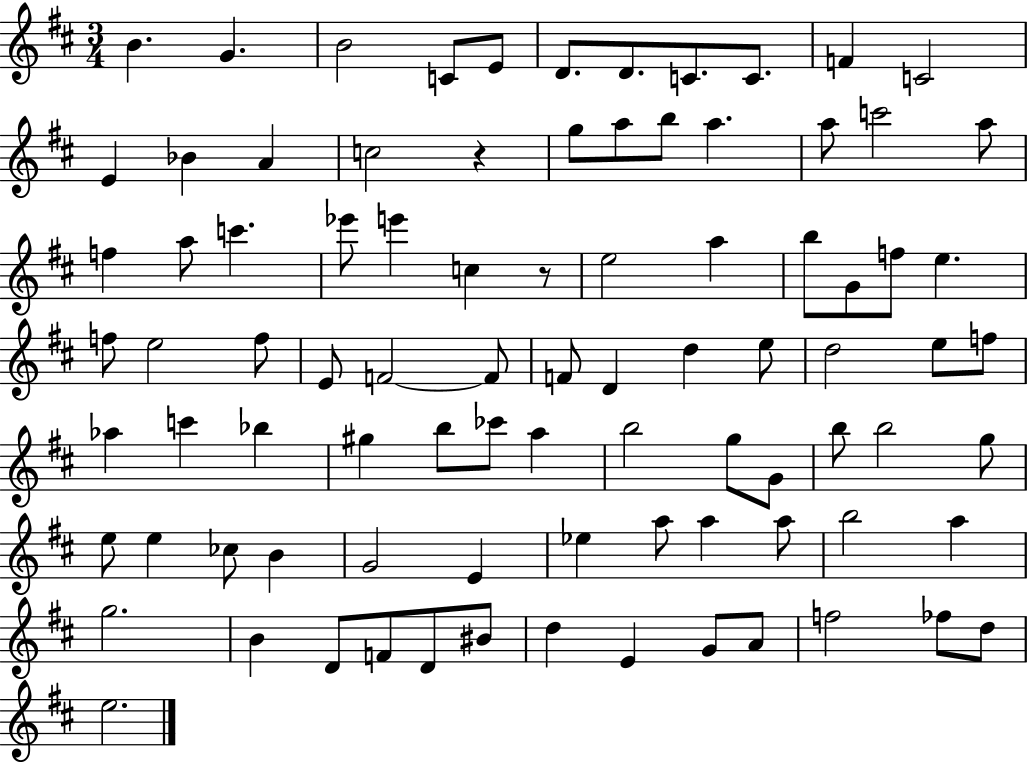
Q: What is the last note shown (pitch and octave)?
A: E5